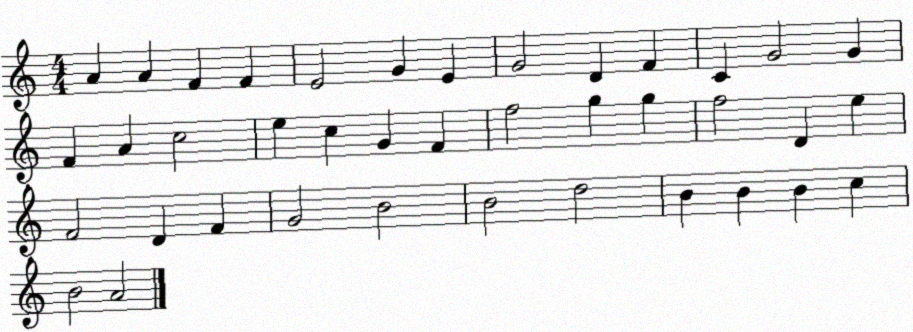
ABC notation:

X:1
T:
M:4/4
L:1/8
K:C
A2 A2 F2 F2 | E4 G2 E2 | G4 D2 F2 | C2 G4 G2 |
F2 A2 c4 | e2 c2 G2 F2 | f4 g2 g2 | f4 D2 e2 |
F4 D2 F2 | G4 B4 | B4 d4 | B2 B2 B2 c2 |
B4 A4 |]